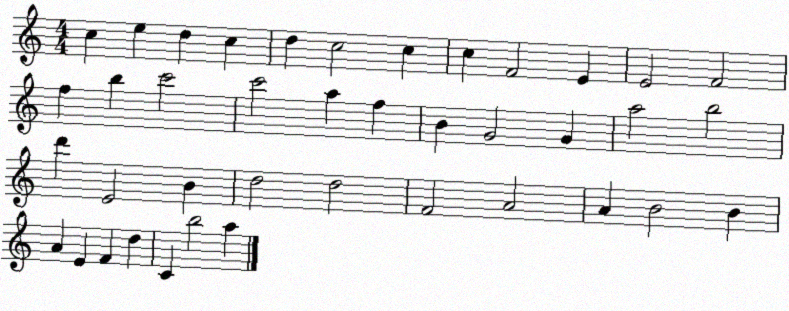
X:1
T:
M:4/4
L:1/8
K:C
c2 e2 d2 c2 | d2 c4 c2 | c2 F4 E2 | E4 F4 |
f2 b2 c'4 | c'4 a2 f2 | B2 G4 G2 | a4 b4 |
d'2 E4 B2 | d4 d4 | F4 A4 | A2 B4 B2 |
A2 E2 F2 d2 | C2 b4 a2 |]